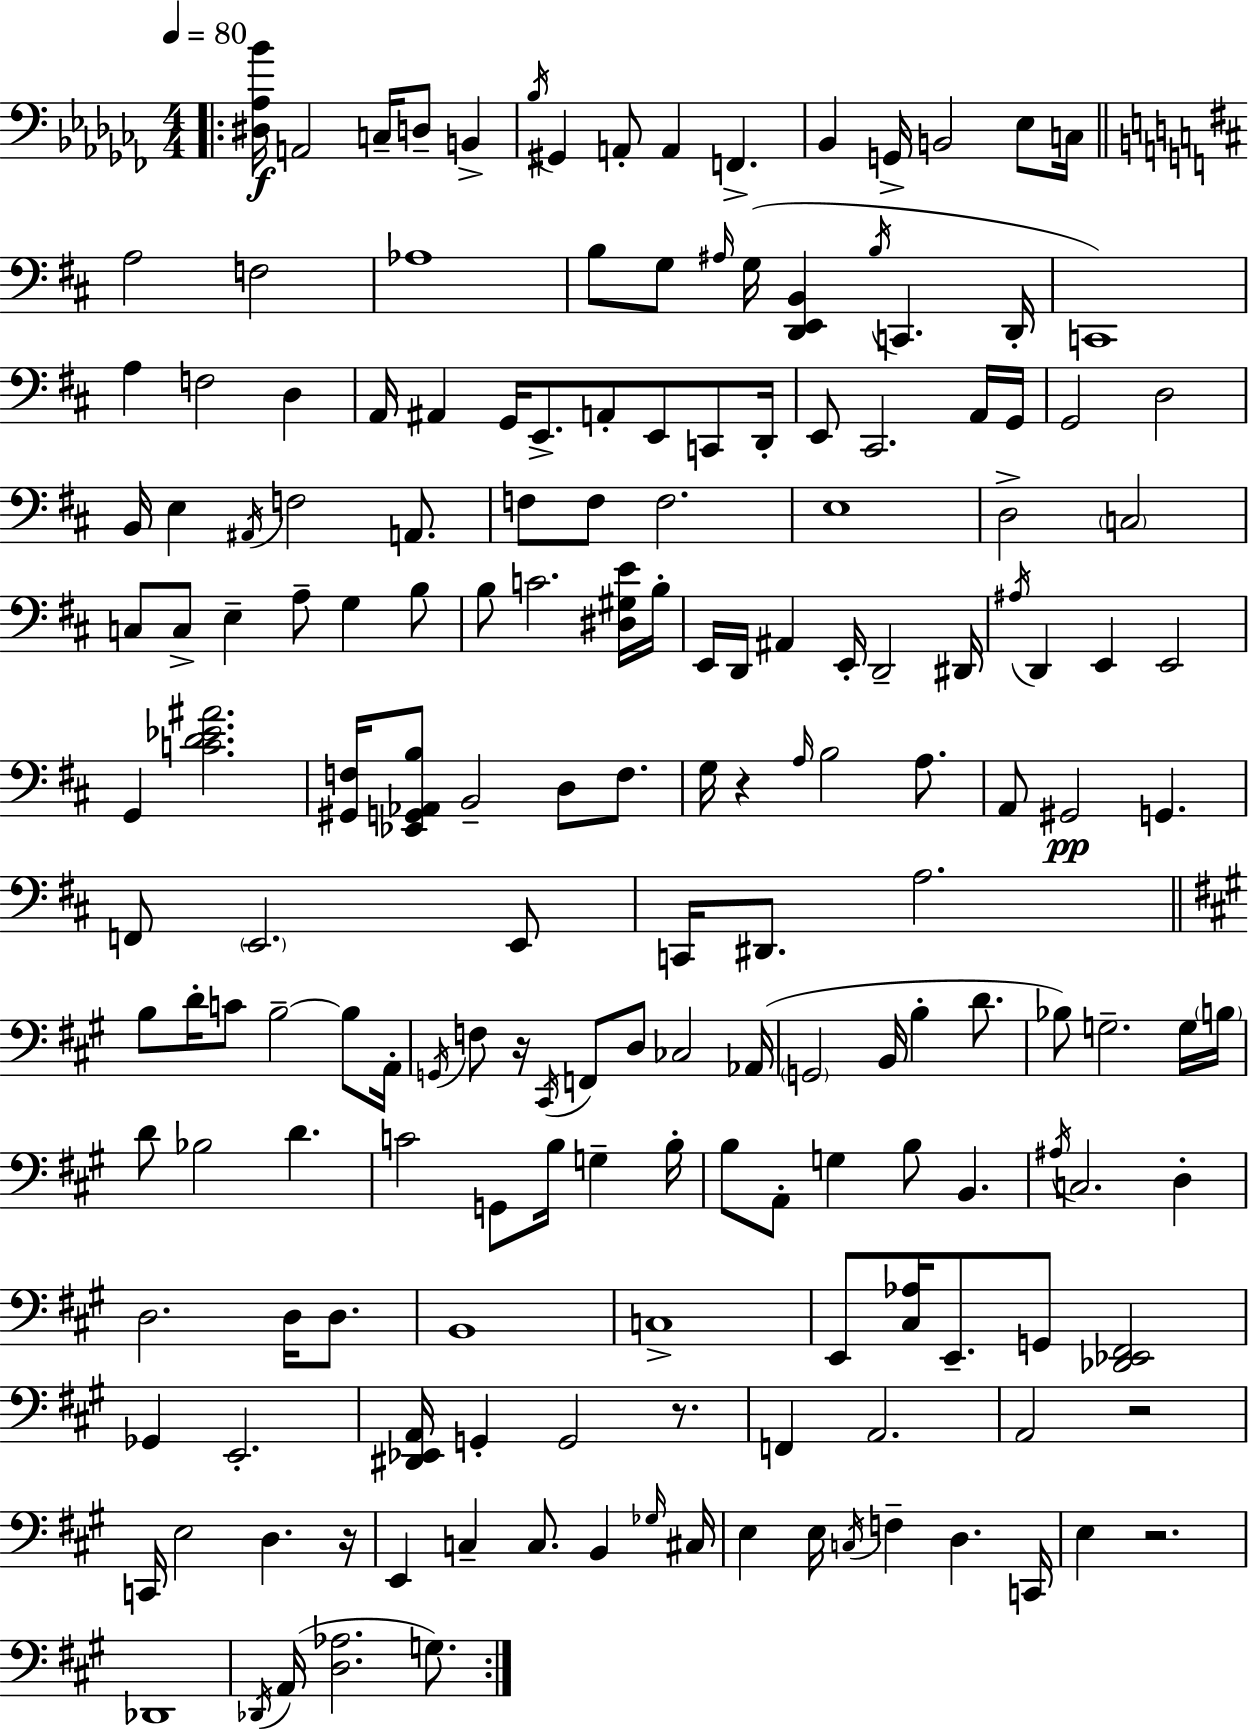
[D#3,Ab3,Bb4]/s A2/h C3/s D3/e B2/q {Bb3/s} G#2/q A2/e A2/q F2/q. Bb2/q G2/s B2/h Eb3/e C3/s A3/h F3/h Ab3/w B3/e G3/e {A#3/s} G3/s [D2,E2,B2]/q {B3/s} C2/q. D2/s C2/w A3/q F3/h D3/q A2/s A#2/q G2/s E2/e. A2/e E2/e C2/e D2/s E2/e C#2/h. A2/s G2/s G2/h D3/h B2/s E3/q {A#2/s} F3/h A2/e. F3/e F3/e F3/h. E3/w D3/h C3/h C3/e C3/e E3/q A3/e G3/q B3/e B3/e C4/h. [D#3,G#3,E4]/s B3/s E2/s D2/s A#2/q E2/s D2/h D#2/s {A#3/s} D2/q E2/q E2/h G2/q [C4,D4,Eb4,A#4]/h. [G#2,F3]/s [Eb2,G2,Ab2,B3]/e B2/h D3/e F3/e. G3/s R/q {A3/s} B3/h A3/e. A2/e G#2/h G2/q. F2/e E2/h. E2/e C2/s D#2/e. A3/h. B3/e D4/s C4/e B3/h B3/e A2/s {G2/s} F3/e R/s {C#2/s} F2/e D3/e Cb3/h Ab2/s G2/h B2/s B3/q D4/e. Bb3/e G3/h. G3/s B3/s D4/e Bb3/h D4/q. C4/h G2/e B3/s G3/q B3/s B3/e A2/e G3/q B3/e B2/q. {A#3/s} C3/h. D3/q D3/h. D3/s D3/e. B2/w C3/w E2/e [C#3,Ab3]/s E2/e. G2/e [Db2,Eb2,F#2]/h Gb2/q E2/h. [D#2,Eb2,A2]/s G2/q G2/h R/e. F2/q A2/h. A2/h R/h C2/s E3/h D3/q. R/s E2/q C3/q C3/e. B2/q {Gb3/s} C#3/s E3/q E3/s {C3/s} F3/q D3/q. C2/s E3/q R/h. Db2/w {Db2/s} A2/s [D3,Ab3]/h. G3/e.